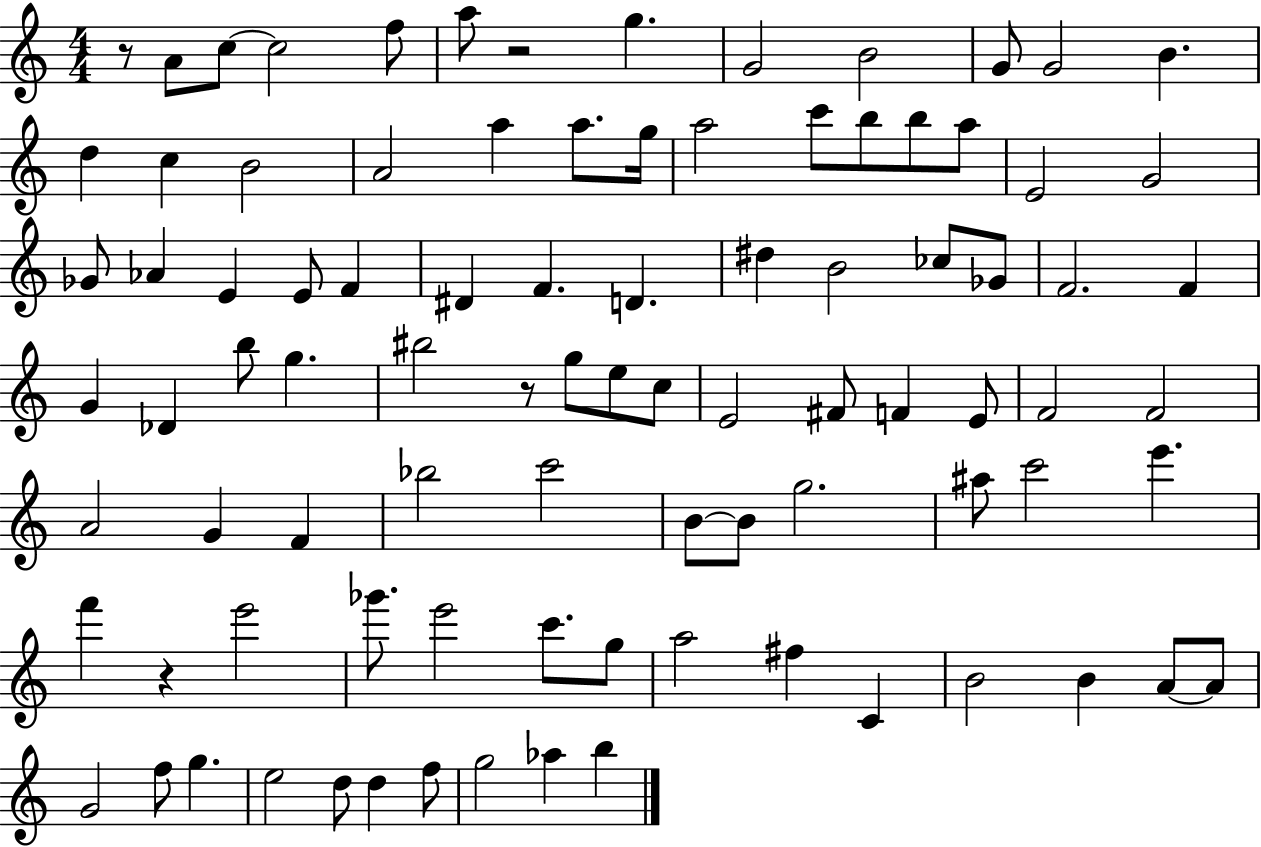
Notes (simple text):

R/e A4/e C5/e C5/h F5/e A5/e R/h G5/q. G4/h B4/h G4/e G4/h B4/q. D5/q C5/q B4/h A4/h A5/q A5/e. G5/s A5/h C6/e B5/e B5/e A5/e E4/h G4/h Gb4/e Ab4/q E4/q E4/e F4/q D#4/q F4/q. D4/q. D#5/q B4/h Cb5/e Gb4/e F4/h. F4/q G4/q Db4/q B5/e G5/q. B#5/h R/e G5/e E5/e C5/e E4/h F#4/e F4/q E4/e F4/h F4/h A4/h G4/q F4/q Bb5/h C6/h B4/e B4/e G5/h. A#5/e C6/h E6/q. F6/q R/q E6/h Gb6/e. E6/h C6/e. G5/e A5/h F#5/q C4/q B4/h B4/q A4/e A4/e G4/h F5/e G5/q. E5/h D5/e D5/q F5/e G5/h Ab5/q B5/q